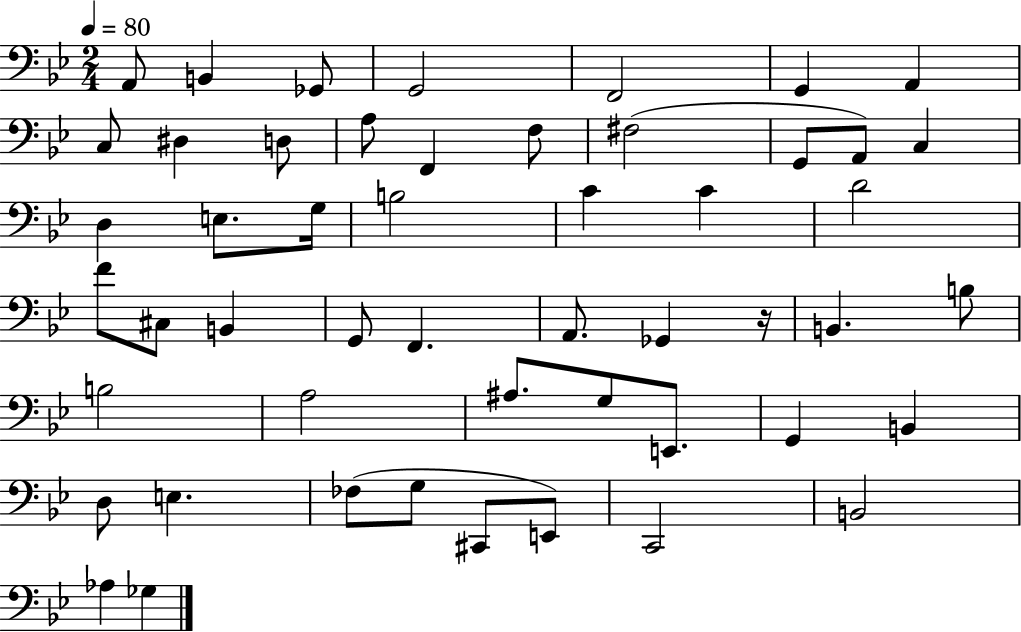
{
  \clef bass
  \numericTimeSignature
  \time 2/4
  \key bes \major
  \tempo 4 = 80
  a,8 b,4 ges,8 | g,2 | f,2 | g,4 a,4 | \break c8 dis4 d8 | a8 f,4 f8 | fis2( | g,8 a,8) c4 | \break d4 e8. g16 | b2 | c'4 c'4 | d'2 | \break f'8 cis8 b,4 | g,8 f,4. | a,8. ges,4 r16 | b,4. b8 | \break b2 | a2 | ais8. g8 e,8. | g,4 b,4 | \break d8 e4. | fes8( g8 cis,8 e,8) | c,2 | b,2 | \break aes4 ges4 | \bar "|."
}